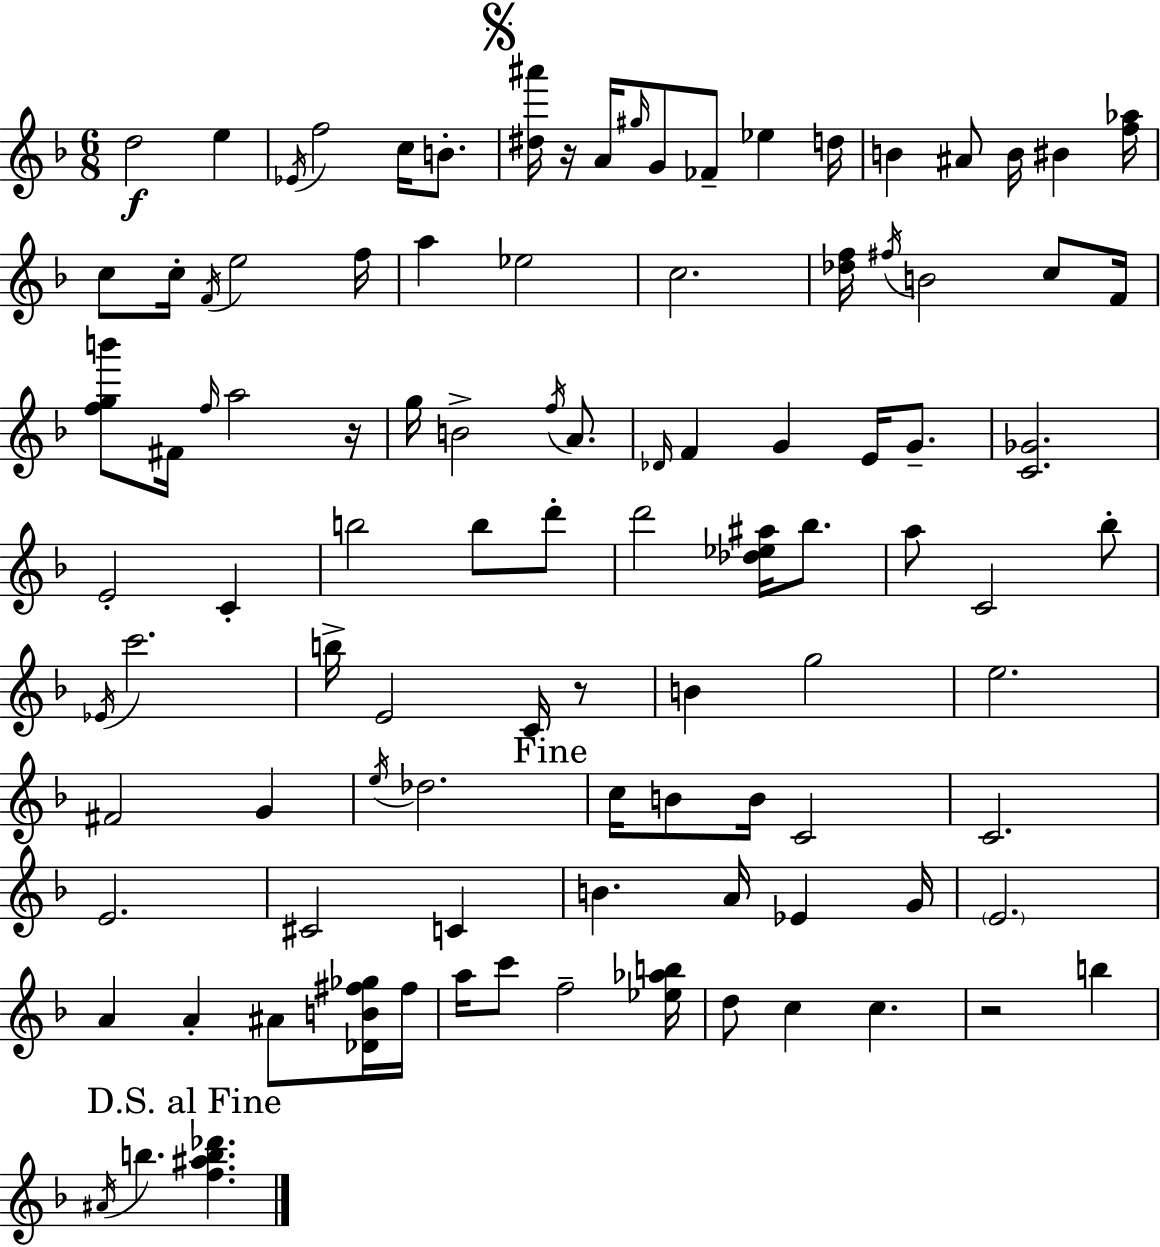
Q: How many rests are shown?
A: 4